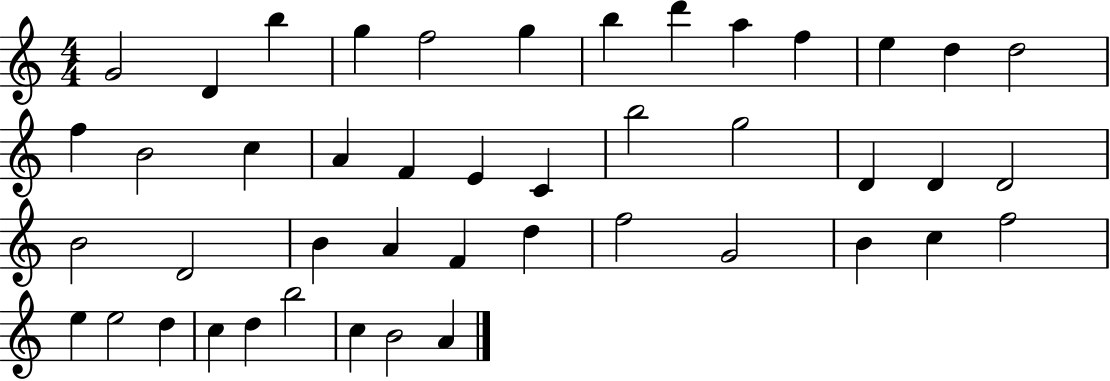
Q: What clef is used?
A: treble